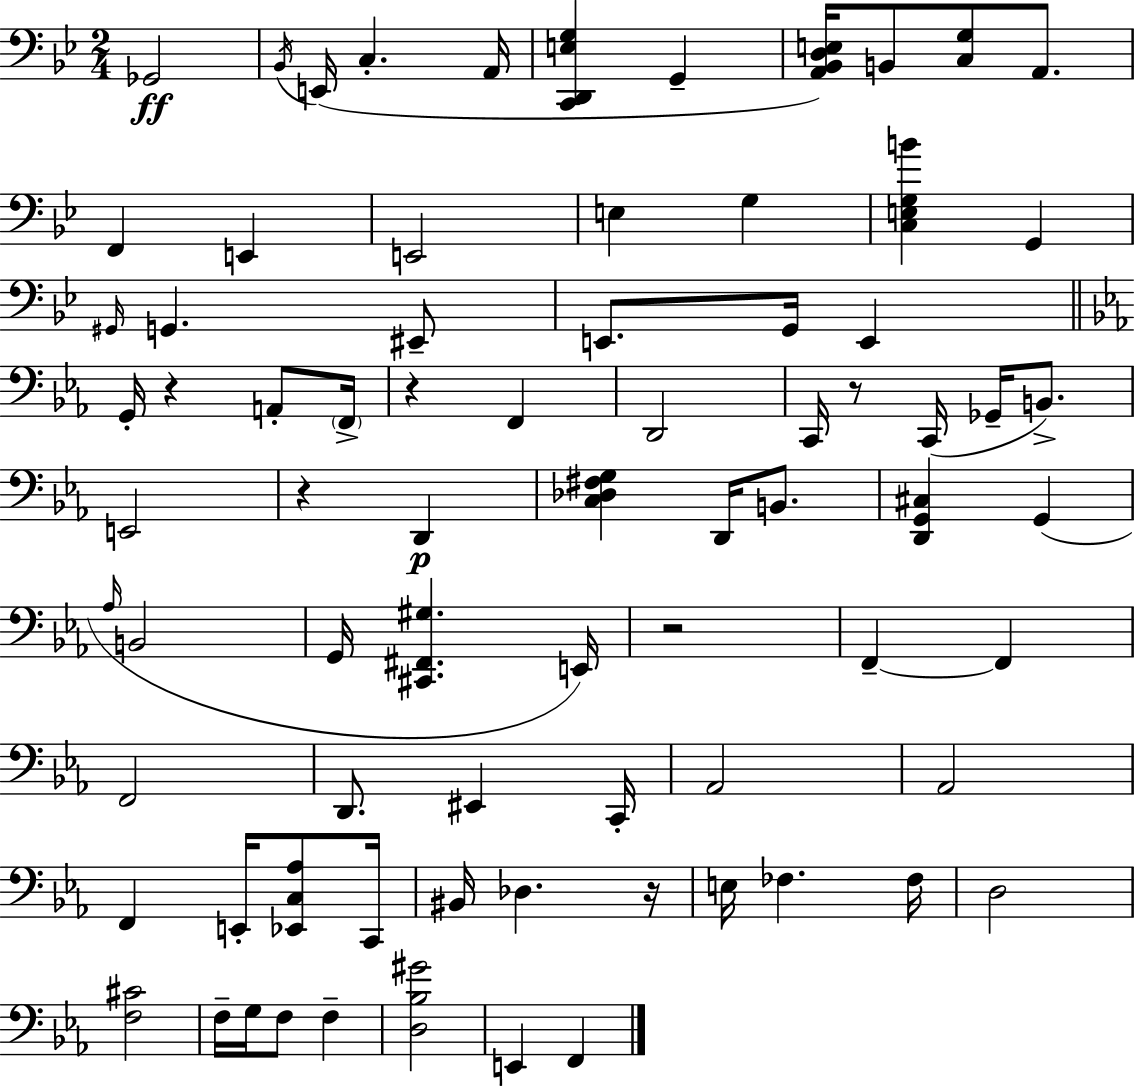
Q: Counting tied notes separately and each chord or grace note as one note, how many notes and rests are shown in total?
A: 77